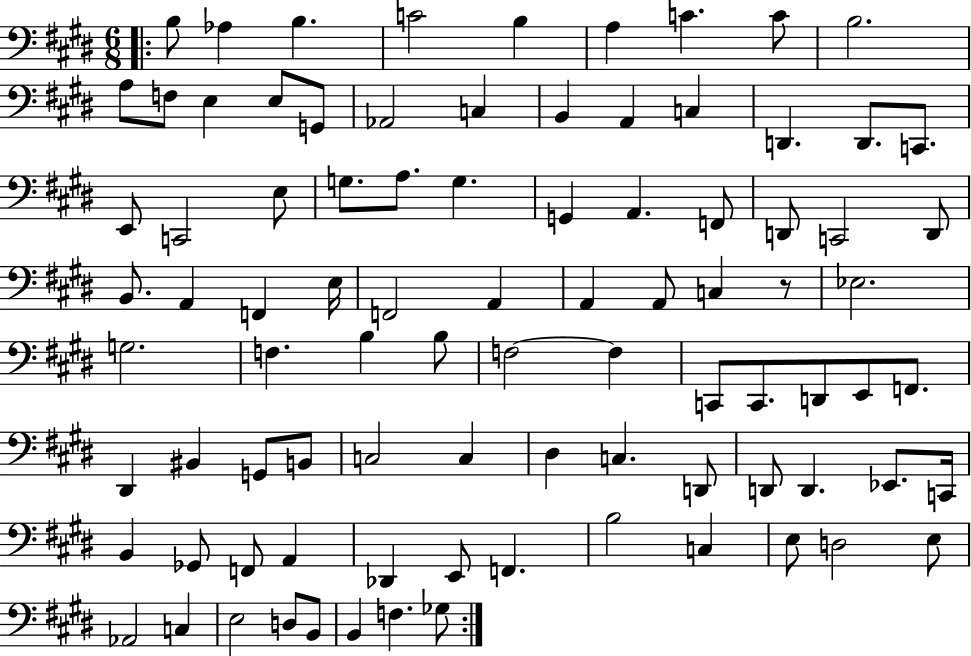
X:1
T:
M:6/8
L:1/8
K:E clef=bass
|: B, _A,2 B,3 | =C4 B,2 | A,2 =C3 =C | B,6 |
A, =F, E,2 E, =G,, | _A,,4 =C,2 | B,,2 A,,2 =C,2 | =D,,3 =D,,3/2 =C,,3/2 |
E,, =C,,4 E, | =G,3/2 A,3/2 =G,3 | =G,,2 A,,3 =F,, | =D,, =C,,4 =D,, |
B,,3/2 A,,2 =F,,2 E,/2 | =F,,4 A,,2 | A,,2 A,, =C,2 z | _E,6 |
=G,6 | =F,3 B,2 B, | =F,4- =F,2 | =C,, =C,,3/2 =D,, E,, =F,,3/2 |
D,,2 ^B,,2 =G,, =B,, | =C,4 =C,2 | D,2 =C,3 =D,, | =D,, =D,,3 _E,,3/2 =C,,/2 |
B,,2 _G,, =F,, A,,2 | _D,,2 E,, =F,,3 | B,4 =C,2 | E, =D,4 E, |
_A,,4 =C,2 | E,4 =D, B,, | B,,2 =F,3 _G, :|